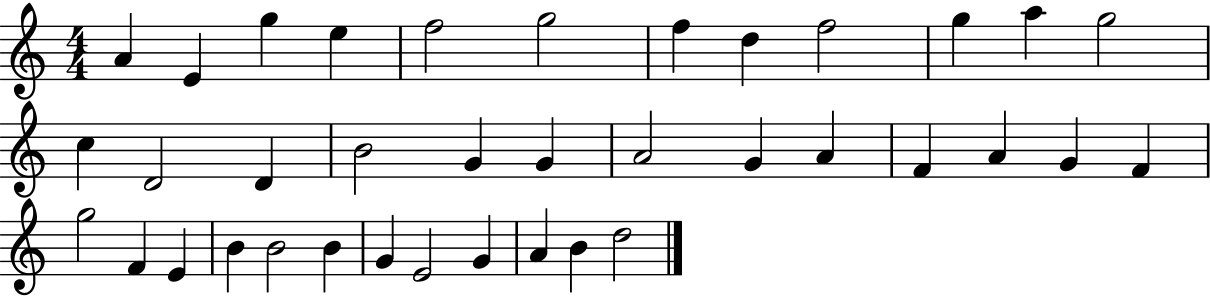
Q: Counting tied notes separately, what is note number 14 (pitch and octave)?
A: D4